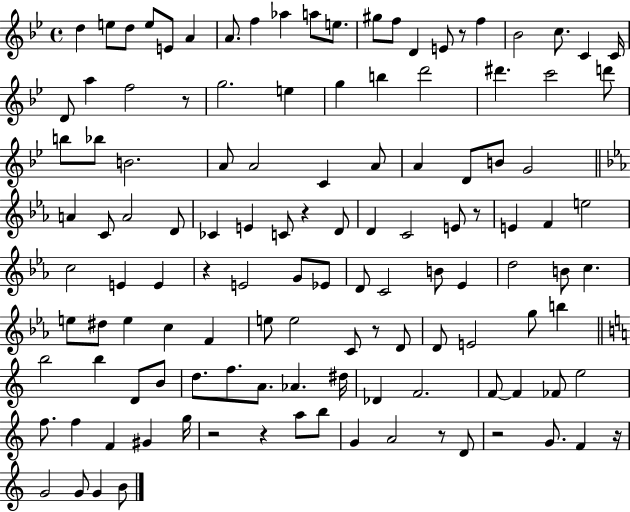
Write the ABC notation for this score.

X:1
T:
M:C
L:1/8
K:Bb
d2 =e d =e =E A2 | A3/2 f2 _a2 =a =e3/2 | ^g f D2 =E z f2 | B4 c3/2 C2 C/2 |
D a2 f4 z | g6 =e2 | g2 =b2 d'4 | ^d'3 c'4 =d' |
=b _b =B6 | A A4 C2 A | A2 D =B G4 ||
K:Cm
=A2 C =A4 D | _C2 =E2 =C z2 D | D2 C4 =E z | =E2 F2 =e4 |
c4 =E2 =E2 | z2 =E4 G _E | D C4 =B E2 | d4 =B c3 |
=e ^d =e2 c2 F2 | =e =e4 C z D | D =E4 g =b2 ||
K:C
b4 b2 D B | d3/2 f3/2 A3/2 _A3 ^d/2 | _D2 F6 | F- F2 _F e4 |
f3/2 f2 F2 ^G2 =g/2 | z4 z2 a b | G2 A4 z D | z4 G3/2 F2 z/2 |
G4 G G2 B |]